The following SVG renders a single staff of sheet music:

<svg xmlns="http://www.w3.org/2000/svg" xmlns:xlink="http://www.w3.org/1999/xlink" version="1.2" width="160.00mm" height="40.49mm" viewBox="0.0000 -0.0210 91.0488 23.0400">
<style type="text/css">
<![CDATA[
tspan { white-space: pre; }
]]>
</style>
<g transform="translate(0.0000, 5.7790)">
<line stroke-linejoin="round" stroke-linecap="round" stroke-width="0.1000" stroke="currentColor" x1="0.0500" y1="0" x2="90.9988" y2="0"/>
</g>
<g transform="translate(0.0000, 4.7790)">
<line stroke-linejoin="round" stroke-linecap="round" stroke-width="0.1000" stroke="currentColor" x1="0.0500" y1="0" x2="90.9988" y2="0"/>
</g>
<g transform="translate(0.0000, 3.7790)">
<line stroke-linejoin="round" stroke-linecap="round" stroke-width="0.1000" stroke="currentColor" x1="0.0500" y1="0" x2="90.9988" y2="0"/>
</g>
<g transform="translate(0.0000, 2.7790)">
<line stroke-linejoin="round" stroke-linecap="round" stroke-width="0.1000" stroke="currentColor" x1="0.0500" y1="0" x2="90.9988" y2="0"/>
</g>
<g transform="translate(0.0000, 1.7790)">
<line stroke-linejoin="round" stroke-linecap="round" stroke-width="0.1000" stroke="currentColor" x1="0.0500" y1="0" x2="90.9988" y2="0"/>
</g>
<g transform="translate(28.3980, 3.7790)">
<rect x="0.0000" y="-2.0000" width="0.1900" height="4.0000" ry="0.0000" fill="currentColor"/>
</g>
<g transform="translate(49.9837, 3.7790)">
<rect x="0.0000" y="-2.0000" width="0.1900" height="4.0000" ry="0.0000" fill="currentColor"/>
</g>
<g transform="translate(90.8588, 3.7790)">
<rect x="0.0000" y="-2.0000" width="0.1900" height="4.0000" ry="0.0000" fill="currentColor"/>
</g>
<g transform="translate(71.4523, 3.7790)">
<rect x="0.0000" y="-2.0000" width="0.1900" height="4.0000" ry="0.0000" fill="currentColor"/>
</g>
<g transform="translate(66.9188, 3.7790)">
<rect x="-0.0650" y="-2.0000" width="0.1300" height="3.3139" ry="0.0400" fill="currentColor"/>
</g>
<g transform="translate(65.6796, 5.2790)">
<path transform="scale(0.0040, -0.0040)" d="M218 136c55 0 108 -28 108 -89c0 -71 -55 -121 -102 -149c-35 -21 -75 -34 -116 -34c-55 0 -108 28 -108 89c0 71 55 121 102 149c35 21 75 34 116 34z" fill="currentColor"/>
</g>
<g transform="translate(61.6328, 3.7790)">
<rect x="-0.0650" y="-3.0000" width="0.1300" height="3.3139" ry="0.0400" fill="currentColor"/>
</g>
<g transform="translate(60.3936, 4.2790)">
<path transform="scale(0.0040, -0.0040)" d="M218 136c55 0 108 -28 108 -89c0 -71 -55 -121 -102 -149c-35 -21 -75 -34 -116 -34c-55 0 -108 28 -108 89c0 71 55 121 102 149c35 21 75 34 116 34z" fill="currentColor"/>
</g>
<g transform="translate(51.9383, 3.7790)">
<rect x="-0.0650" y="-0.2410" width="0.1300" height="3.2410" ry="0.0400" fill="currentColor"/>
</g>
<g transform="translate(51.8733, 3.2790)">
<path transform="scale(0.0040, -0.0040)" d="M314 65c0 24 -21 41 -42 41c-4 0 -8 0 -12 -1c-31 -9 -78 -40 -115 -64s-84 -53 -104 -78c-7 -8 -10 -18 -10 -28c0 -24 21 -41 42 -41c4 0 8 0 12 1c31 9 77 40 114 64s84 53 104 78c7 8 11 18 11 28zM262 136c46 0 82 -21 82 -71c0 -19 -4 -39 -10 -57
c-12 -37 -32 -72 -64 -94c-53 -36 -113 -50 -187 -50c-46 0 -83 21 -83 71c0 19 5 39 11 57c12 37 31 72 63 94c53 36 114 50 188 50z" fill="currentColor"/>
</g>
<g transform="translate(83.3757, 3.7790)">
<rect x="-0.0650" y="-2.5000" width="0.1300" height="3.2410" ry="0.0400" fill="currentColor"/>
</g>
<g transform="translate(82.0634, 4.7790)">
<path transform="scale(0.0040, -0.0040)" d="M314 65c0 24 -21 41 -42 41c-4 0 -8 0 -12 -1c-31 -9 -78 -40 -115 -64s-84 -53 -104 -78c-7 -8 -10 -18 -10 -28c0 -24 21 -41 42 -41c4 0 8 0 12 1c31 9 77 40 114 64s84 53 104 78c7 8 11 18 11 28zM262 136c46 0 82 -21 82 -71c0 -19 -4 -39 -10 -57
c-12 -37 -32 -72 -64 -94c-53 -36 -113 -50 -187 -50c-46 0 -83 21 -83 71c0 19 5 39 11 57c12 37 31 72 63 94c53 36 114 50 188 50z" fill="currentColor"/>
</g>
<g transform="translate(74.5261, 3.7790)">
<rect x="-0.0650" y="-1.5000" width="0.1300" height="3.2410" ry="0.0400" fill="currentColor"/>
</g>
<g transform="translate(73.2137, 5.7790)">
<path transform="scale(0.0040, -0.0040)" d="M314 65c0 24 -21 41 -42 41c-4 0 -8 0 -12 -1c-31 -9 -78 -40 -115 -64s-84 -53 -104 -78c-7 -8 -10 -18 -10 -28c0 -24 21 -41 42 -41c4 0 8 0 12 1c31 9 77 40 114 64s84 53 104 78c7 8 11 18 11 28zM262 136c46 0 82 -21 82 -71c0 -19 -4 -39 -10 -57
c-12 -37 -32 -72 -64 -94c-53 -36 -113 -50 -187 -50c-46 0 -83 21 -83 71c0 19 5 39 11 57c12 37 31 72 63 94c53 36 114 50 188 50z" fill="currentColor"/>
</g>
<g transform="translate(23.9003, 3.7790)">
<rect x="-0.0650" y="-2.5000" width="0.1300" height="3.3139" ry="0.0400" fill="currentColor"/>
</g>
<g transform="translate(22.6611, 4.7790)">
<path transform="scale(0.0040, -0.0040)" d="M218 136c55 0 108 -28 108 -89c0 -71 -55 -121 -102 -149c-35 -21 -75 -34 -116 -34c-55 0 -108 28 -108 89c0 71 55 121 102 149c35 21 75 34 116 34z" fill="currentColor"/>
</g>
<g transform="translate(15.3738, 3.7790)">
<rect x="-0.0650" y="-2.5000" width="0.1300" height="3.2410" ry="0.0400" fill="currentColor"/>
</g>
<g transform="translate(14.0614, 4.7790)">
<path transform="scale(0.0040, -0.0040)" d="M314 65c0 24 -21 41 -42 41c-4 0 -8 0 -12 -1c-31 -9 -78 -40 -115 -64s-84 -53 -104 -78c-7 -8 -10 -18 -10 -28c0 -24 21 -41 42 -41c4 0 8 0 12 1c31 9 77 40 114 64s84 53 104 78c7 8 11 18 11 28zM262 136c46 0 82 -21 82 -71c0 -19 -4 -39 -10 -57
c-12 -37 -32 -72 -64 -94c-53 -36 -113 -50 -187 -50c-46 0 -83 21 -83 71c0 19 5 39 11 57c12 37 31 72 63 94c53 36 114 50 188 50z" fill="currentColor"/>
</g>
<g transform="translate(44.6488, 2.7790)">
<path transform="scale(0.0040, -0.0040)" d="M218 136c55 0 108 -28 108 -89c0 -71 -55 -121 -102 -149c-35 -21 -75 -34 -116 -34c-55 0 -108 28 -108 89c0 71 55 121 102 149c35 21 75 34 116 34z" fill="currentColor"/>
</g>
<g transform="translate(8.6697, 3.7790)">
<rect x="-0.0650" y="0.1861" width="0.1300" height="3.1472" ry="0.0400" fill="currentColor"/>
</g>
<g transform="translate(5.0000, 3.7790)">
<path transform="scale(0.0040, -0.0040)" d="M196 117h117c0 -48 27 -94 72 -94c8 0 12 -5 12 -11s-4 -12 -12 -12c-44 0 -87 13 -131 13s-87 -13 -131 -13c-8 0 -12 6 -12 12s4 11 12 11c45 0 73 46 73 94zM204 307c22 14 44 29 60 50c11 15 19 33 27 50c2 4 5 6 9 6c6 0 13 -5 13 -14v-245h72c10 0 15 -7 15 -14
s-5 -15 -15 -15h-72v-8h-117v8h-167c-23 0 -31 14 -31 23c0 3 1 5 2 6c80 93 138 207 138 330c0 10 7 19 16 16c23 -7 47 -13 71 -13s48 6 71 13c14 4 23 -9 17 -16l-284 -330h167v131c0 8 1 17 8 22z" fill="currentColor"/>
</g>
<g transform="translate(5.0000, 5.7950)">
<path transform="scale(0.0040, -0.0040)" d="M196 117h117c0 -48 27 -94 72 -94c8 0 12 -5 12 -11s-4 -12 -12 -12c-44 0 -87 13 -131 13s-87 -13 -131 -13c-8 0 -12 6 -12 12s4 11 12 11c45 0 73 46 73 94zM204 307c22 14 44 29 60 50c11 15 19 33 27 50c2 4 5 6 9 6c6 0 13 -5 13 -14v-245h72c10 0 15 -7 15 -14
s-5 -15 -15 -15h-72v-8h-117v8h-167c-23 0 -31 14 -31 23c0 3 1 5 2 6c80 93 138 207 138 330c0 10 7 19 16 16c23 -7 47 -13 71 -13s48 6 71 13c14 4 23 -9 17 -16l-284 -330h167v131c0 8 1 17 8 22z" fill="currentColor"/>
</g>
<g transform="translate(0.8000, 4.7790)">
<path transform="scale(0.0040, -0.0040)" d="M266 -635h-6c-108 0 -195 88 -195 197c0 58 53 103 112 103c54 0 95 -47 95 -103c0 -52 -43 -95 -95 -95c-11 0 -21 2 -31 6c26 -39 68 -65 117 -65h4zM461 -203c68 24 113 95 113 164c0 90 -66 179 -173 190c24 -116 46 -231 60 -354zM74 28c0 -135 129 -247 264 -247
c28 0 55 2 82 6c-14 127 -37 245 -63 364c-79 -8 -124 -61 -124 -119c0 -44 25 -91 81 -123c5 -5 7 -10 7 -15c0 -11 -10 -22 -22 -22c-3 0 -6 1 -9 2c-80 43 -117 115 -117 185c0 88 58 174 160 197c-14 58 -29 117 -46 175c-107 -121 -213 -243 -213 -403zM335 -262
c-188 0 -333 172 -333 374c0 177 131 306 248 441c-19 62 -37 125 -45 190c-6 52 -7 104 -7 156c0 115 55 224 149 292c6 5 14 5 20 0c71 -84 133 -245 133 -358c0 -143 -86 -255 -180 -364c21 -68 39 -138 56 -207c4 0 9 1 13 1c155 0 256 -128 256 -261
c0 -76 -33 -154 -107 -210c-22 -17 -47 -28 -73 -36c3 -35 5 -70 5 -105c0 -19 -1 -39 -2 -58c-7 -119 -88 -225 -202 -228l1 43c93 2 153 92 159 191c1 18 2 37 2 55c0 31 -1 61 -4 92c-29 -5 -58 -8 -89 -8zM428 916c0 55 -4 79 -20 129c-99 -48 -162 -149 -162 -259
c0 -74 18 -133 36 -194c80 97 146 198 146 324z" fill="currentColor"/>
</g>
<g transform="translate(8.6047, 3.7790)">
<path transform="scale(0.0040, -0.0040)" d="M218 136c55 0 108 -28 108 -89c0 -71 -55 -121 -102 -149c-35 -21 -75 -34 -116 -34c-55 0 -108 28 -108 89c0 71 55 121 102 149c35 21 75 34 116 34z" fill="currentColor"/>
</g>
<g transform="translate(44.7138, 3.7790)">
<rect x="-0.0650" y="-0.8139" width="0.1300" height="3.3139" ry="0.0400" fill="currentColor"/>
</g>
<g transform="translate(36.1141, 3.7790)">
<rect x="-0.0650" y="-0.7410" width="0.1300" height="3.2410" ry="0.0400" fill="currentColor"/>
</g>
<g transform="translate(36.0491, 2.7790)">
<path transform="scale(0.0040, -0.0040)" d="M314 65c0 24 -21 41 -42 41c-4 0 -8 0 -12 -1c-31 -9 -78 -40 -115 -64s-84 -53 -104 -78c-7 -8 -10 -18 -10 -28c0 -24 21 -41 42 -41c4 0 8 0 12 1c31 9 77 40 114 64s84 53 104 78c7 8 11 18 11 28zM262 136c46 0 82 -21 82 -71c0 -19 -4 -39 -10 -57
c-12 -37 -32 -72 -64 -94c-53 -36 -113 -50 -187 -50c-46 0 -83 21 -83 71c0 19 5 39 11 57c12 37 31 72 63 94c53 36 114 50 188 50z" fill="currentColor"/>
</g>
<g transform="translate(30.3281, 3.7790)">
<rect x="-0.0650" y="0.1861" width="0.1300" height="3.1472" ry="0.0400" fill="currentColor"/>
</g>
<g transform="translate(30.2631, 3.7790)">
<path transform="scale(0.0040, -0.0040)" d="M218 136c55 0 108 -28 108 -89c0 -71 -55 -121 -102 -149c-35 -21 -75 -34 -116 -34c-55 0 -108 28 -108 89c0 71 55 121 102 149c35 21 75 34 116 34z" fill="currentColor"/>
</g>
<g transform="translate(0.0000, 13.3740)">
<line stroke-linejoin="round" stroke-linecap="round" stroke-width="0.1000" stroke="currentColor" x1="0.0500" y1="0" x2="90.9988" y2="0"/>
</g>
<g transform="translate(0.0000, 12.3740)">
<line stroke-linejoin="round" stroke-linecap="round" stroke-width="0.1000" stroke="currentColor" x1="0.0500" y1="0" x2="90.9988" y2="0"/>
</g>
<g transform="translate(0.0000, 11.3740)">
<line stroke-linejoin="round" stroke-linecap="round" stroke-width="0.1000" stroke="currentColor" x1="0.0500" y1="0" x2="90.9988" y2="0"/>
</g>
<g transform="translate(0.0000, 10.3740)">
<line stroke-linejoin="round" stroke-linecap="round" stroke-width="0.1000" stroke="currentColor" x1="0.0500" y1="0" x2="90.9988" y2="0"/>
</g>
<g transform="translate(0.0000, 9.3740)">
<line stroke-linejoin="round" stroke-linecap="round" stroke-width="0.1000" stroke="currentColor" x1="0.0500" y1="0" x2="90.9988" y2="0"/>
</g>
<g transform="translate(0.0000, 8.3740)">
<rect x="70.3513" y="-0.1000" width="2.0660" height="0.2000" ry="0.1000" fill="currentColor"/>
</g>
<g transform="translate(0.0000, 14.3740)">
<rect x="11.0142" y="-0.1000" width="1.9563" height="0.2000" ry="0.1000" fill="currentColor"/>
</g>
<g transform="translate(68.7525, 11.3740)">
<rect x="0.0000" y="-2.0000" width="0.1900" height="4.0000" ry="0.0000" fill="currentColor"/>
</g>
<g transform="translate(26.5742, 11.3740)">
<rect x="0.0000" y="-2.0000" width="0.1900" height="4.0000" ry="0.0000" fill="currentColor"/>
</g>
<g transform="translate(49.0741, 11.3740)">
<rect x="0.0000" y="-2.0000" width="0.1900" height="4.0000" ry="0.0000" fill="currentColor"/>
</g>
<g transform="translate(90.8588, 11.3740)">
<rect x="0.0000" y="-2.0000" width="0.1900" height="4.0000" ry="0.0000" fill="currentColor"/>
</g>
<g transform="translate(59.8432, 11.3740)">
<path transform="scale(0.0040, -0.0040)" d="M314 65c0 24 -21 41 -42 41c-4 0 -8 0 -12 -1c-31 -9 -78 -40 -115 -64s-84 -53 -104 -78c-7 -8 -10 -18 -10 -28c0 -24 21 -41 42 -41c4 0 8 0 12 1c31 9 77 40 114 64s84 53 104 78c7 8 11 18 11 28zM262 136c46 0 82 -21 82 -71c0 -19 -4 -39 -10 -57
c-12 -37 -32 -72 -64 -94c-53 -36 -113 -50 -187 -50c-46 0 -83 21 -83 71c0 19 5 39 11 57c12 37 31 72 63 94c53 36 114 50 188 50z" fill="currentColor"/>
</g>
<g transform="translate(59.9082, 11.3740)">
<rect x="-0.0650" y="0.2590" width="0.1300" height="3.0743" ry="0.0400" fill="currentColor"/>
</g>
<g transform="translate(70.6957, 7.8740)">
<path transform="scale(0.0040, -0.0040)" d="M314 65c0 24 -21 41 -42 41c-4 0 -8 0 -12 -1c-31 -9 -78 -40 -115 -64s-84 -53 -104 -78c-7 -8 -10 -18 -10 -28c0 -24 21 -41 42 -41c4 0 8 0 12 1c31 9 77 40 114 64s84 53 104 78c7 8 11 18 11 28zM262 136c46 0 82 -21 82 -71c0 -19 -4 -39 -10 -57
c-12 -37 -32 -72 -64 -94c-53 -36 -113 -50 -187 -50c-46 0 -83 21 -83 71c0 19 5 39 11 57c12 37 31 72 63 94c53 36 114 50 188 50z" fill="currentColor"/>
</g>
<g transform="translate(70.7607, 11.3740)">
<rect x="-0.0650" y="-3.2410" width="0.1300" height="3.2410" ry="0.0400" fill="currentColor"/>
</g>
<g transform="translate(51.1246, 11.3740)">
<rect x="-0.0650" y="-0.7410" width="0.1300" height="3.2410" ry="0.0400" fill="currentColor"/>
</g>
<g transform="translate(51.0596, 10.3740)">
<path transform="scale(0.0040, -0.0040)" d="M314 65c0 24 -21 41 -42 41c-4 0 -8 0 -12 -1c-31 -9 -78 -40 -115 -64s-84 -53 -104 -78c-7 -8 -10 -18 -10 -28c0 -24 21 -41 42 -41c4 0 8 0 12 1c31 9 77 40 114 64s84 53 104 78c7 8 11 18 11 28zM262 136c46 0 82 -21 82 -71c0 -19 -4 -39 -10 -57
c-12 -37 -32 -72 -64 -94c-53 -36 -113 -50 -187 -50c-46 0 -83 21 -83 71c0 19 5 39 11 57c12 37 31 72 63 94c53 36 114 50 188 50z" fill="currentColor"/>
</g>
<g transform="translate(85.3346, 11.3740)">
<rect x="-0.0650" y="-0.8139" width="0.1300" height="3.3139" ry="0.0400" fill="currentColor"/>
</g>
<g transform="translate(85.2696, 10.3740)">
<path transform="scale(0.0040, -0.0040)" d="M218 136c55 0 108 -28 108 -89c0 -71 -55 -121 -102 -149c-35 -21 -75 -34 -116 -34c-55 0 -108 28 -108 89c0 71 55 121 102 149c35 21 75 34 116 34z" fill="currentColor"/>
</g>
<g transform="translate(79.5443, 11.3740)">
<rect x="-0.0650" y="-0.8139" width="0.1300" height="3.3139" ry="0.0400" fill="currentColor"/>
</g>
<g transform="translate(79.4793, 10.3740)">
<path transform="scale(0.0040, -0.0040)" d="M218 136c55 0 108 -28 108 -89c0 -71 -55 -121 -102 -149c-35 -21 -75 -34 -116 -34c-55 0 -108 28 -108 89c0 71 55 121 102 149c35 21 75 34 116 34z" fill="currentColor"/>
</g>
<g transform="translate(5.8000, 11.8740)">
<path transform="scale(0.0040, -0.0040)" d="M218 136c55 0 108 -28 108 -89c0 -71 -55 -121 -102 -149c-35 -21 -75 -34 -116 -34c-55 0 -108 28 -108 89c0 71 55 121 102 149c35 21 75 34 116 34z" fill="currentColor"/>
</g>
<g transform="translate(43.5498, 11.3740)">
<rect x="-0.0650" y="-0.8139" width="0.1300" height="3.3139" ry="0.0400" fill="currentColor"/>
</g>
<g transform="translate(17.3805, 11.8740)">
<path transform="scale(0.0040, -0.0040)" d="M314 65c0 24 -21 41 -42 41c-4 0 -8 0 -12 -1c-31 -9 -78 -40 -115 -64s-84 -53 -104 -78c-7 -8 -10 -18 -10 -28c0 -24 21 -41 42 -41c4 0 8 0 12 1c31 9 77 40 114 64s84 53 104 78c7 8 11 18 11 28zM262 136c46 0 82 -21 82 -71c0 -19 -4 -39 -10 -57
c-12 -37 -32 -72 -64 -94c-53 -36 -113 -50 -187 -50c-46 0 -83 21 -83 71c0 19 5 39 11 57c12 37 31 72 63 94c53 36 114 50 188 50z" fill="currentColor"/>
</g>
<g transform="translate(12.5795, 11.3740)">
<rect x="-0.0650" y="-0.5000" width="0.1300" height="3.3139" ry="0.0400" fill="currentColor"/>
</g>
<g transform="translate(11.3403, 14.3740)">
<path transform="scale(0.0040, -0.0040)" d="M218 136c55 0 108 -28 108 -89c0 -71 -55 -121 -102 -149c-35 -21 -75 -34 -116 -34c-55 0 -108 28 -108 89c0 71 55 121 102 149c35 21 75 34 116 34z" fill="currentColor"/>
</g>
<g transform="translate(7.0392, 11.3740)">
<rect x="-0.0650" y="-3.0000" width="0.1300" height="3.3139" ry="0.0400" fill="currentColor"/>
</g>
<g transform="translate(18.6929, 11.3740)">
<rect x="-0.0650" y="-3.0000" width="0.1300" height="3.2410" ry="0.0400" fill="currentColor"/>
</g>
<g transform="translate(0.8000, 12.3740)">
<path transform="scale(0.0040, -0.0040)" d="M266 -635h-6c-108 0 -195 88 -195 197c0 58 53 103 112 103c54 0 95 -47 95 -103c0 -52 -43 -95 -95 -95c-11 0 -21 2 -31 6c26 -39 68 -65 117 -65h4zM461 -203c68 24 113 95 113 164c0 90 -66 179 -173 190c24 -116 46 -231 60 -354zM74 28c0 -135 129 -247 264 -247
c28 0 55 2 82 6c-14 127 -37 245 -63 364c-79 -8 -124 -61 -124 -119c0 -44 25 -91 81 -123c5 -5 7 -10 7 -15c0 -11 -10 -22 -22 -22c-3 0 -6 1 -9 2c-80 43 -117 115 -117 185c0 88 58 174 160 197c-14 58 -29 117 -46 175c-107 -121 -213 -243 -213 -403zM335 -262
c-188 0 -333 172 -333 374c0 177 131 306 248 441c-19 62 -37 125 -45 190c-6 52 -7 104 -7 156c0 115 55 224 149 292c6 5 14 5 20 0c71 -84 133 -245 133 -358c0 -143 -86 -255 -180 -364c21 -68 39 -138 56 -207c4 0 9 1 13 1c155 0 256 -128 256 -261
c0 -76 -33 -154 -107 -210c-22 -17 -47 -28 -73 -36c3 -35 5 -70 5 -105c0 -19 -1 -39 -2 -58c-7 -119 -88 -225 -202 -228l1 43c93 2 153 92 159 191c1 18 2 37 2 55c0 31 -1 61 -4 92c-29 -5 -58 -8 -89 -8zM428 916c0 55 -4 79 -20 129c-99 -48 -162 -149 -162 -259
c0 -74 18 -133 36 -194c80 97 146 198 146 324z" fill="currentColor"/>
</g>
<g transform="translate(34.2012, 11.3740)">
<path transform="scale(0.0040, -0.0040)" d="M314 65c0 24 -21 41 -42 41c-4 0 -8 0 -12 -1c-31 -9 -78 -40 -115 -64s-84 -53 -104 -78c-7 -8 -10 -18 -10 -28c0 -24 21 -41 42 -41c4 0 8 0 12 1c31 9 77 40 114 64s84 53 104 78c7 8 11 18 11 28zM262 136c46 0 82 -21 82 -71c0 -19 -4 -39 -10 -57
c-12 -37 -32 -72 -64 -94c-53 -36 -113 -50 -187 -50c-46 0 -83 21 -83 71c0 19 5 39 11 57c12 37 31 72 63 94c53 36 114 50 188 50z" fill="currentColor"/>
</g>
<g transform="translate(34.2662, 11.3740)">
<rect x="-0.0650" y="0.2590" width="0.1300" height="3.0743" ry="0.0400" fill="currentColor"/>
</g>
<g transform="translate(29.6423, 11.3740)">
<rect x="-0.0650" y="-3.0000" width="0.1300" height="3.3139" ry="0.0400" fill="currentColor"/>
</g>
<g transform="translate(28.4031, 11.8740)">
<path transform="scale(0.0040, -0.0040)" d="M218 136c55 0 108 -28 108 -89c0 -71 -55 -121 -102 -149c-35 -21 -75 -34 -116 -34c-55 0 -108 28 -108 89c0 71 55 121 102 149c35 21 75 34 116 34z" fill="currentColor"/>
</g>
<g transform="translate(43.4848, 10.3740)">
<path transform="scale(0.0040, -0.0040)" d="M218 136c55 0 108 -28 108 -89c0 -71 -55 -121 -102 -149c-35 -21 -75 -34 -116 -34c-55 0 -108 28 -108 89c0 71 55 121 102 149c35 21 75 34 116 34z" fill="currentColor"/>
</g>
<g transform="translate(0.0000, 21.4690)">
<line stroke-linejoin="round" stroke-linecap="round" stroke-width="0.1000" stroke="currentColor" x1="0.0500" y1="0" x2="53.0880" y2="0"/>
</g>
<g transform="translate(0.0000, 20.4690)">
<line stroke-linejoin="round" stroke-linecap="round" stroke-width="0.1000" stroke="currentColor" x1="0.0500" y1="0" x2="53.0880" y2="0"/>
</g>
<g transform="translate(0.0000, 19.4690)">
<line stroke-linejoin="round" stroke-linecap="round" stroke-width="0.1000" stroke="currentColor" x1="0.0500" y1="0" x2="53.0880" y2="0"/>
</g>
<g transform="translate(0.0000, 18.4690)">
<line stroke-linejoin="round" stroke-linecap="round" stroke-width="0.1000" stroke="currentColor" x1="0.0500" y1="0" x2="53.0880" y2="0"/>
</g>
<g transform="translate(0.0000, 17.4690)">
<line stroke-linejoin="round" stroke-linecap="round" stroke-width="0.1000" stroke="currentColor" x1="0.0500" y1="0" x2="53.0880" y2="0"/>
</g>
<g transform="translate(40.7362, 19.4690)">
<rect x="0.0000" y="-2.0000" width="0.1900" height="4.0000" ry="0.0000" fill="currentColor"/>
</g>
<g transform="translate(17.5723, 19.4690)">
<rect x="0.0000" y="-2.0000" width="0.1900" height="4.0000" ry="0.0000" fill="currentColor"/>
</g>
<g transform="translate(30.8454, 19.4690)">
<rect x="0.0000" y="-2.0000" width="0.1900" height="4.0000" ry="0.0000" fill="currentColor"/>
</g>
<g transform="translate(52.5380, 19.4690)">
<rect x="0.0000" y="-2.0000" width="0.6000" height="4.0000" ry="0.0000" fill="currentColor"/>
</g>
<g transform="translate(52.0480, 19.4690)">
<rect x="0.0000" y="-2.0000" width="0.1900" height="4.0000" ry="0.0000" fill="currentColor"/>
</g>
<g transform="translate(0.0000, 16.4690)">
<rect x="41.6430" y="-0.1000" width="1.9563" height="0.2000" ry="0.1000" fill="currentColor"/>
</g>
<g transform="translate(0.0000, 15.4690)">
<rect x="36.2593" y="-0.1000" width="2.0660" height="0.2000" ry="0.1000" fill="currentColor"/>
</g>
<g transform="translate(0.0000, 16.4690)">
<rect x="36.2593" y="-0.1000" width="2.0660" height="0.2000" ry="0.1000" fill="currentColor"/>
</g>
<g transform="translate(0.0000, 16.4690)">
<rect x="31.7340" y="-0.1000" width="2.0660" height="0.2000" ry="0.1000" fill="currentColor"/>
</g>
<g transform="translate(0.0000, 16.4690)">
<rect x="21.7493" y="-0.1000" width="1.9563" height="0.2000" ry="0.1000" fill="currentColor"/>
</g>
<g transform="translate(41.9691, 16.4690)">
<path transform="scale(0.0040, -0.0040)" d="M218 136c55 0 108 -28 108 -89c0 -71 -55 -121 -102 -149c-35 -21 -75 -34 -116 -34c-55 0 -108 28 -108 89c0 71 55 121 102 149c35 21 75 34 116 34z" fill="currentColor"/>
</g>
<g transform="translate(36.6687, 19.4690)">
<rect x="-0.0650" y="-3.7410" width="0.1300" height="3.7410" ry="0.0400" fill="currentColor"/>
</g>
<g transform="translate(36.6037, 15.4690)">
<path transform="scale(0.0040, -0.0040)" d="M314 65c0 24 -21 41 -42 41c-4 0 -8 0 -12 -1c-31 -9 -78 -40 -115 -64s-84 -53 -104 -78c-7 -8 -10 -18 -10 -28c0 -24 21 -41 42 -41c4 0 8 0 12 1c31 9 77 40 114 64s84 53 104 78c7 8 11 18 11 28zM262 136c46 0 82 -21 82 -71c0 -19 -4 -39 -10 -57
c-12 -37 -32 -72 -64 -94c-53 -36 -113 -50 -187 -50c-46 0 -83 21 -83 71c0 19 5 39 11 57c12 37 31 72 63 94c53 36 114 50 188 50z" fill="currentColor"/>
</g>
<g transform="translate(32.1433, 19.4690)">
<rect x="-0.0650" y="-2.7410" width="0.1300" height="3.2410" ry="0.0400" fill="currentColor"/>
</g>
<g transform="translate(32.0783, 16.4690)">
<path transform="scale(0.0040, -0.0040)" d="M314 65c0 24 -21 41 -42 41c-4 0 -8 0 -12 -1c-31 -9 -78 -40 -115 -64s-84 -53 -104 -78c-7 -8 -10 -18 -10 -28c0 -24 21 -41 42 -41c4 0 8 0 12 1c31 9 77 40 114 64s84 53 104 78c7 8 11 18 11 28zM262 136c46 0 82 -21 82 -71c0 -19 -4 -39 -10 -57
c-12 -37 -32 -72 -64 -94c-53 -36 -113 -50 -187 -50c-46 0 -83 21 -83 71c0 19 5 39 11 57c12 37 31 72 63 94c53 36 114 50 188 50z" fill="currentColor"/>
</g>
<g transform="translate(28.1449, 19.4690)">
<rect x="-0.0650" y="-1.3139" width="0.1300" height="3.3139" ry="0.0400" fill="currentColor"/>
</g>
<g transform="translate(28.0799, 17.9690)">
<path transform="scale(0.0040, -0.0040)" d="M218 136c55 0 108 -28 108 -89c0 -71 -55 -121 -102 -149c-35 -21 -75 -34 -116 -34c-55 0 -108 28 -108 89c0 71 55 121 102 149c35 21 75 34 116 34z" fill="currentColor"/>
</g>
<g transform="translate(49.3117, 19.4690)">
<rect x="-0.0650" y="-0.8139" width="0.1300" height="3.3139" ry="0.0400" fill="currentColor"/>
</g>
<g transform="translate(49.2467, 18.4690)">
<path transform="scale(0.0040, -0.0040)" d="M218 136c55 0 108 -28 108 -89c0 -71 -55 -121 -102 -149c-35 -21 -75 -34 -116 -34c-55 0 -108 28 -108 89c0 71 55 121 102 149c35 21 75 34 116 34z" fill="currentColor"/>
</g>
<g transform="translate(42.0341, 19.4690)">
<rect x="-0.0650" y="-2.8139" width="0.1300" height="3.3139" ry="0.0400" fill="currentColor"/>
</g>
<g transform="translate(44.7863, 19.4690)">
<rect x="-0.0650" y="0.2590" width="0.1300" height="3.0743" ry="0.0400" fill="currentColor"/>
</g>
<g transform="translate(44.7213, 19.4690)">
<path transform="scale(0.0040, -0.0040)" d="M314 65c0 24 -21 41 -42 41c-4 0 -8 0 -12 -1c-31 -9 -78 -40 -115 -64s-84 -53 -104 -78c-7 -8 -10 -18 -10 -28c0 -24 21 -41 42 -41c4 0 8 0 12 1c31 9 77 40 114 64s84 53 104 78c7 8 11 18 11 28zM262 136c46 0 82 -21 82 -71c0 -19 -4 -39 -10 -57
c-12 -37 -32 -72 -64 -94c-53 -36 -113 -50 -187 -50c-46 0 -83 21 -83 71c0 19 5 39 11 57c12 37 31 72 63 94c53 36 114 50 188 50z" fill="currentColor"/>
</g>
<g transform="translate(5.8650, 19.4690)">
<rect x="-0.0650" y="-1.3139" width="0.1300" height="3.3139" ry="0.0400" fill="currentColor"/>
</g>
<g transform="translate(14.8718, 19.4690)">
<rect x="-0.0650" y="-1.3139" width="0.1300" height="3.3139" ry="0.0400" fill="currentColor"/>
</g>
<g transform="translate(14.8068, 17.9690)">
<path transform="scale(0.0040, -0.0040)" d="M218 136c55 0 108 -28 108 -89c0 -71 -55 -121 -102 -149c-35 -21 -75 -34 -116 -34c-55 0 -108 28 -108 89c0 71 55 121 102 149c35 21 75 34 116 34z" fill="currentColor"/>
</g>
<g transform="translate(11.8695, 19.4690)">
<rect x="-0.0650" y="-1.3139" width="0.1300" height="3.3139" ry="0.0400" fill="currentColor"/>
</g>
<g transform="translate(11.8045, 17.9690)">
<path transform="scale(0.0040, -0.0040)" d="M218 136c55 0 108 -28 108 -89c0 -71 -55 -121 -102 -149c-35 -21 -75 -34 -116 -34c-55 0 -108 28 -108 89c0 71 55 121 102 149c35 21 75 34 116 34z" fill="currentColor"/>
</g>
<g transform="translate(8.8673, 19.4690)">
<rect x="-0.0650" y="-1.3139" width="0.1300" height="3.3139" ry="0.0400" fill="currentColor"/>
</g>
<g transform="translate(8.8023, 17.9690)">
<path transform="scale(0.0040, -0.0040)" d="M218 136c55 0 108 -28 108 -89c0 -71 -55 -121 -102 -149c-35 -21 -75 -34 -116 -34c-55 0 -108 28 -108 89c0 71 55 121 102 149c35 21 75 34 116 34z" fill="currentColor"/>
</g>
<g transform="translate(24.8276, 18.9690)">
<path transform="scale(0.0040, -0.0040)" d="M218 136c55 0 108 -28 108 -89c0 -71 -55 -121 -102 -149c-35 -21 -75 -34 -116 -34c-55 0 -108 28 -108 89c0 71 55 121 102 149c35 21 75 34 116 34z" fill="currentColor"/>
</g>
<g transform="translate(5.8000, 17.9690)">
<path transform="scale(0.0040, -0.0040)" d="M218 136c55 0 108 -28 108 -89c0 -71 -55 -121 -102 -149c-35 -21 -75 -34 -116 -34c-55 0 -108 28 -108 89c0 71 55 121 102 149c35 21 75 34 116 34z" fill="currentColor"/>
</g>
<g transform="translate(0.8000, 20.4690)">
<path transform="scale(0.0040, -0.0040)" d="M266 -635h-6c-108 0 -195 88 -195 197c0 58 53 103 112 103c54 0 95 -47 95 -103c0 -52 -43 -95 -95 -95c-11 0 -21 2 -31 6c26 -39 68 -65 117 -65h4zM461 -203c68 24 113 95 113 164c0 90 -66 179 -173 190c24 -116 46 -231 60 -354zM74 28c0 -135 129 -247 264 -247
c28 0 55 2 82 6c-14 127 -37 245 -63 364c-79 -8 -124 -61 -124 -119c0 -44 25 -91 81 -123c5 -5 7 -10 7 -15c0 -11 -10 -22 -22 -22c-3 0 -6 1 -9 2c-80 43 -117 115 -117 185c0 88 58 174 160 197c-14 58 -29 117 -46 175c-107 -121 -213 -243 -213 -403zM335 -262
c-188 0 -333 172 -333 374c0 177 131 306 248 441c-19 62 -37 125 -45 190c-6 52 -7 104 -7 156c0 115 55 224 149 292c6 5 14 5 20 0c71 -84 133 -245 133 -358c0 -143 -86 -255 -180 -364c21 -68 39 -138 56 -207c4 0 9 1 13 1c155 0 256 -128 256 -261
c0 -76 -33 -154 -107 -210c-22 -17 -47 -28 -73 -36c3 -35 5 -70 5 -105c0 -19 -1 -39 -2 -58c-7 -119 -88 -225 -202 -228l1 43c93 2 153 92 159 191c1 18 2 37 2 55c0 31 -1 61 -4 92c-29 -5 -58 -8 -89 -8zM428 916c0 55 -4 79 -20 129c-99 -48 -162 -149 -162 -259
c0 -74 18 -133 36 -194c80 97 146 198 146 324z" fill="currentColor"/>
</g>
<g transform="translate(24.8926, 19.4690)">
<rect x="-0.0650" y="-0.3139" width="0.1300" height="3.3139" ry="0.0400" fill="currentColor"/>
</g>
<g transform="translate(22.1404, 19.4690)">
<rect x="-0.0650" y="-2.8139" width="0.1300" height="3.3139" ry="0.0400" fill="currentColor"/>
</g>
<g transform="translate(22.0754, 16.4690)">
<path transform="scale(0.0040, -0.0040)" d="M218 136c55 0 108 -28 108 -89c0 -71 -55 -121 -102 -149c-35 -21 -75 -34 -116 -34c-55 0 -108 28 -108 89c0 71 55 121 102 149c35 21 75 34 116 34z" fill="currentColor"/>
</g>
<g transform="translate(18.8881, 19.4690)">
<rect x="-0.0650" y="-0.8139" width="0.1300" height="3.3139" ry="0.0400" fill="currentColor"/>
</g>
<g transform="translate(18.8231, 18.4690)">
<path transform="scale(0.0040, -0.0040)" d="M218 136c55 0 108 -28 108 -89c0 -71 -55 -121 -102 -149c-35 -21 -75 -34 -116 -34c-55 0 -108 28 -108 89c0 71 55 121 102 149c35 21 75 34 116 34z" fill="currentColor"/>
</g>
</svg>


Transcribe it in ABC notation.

X:1
T:
M:4/4
L:1/8
K:C
B2 G4 G2 | B2 d4 d2 | c4 A2 F2 | E4 G4 |
A2 C2 A4 | A2 B4 d2 | d4 B4 | b4 d2 d2 |
e2 e2 e2 e2 | d2 a2 c2 e2 | a4 c'4 | a2 B4 d2 |]